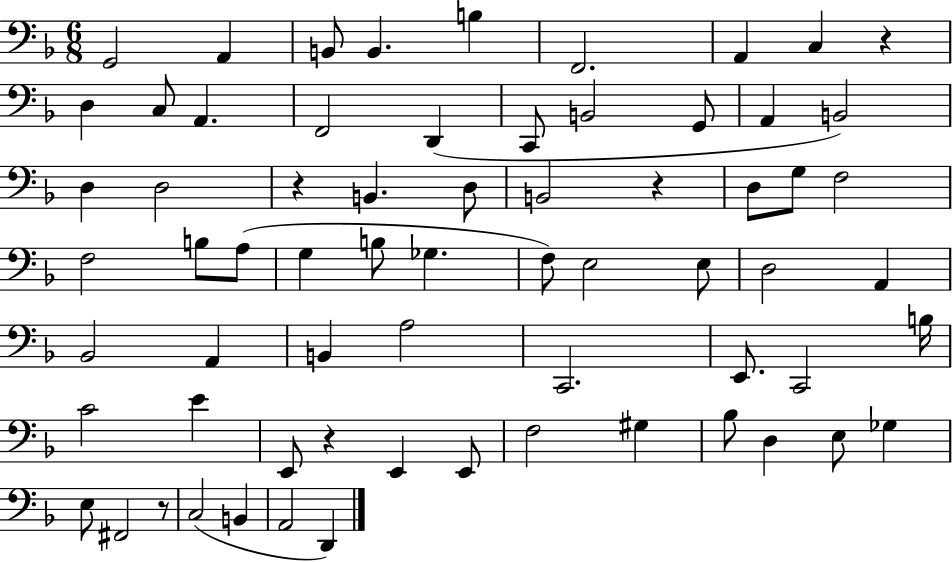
G2/h A2/q B2/e B2/q. B3/q F2/h. A2/q C3/q R/q D3/q C3/e A2/q. F2/h D2/q C2/e B2/h G2/e A2/q B2/h D3/q D3/h R/q B2/q. D3/e B2/h R/q D3/e G3/e F3/h F3/h B3/e A3/e G3/q B3/e Gb3/q. F3/e E3/h E3/e D3/h A2/q Bb2/h A2/q B2/q A3/h C2/h. E2/e. C2/h B3/s C4/h E4/q E2/e R/q E2/q E2/e F3/h G#3/q Bb3/e D3/q E3/e Gb3/q E3/e F#2/h R/e C3/h B2/q A2/h D2/q